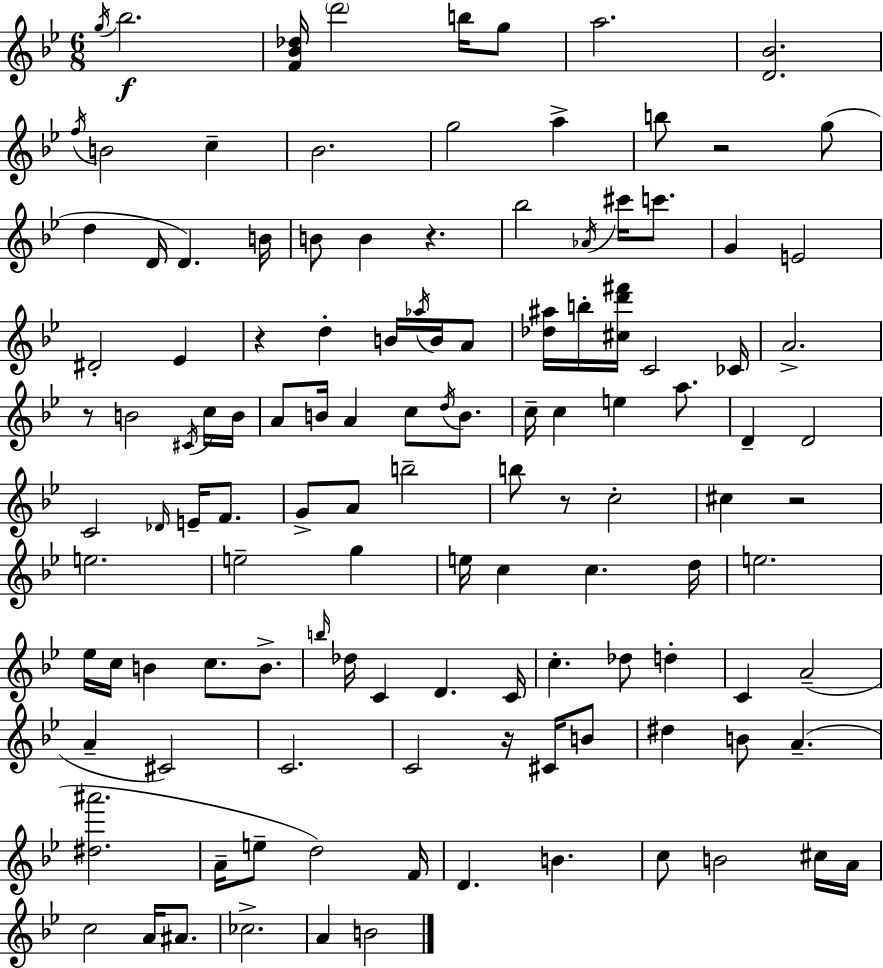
{
  \clef treble
  \numericTimeSignature
  \time 6/8
  \key g \minor
  \acciaccatura { g''16 }\f bes''2. | <f' bes' des''>16 \parenthesize d'''2 b''16 g''8 | a''2. | <d' bes'>2. | \break \acciaccatura { f''16 } b'2 c''4-- | bes'2. | g''2 a''4-> | b''8 r2 g''8( | \break d''4 d'16 d'4.) b'16 | b'8 b'4 r4. | bes''2 \acciaccatura { aes'16 } cis'''16 c'''8. | g'4 e'2 | \break dis'2-. ees'4 | r4 d''4-. b'16 \acciaccatura { aes''16 } b'16 a'8 | <des'' ais''>16 b''16-. <cis'' d''' fis'''>16 c'2 ces'16 | a'2.-> | \break r8 b'2 \acciaccatura { cis'16 } c''16 b'16 | a'8 b'16 a'4 c''8 \acciaccatura { d''16 } b'8. | c''16-- c''4 e''4 a''8. | d'4-- d'2 | \break c'2 \grace { des'16 } e'16-- f'8. | g'8-> a'8 b''2-- | b''8 r8 c''2-. | cis''4 r2 | \break e''2. | e''2-- g''4 | e''16 c''4 c''4. d''16 | e''2. | \break ees''16 c''16 b'4 c''8. b'8.-> | \grace { b''16 } des''16 c'4 d'4. c'16 | c''4.-. des''8 d''4-. | c'4 a'2--( | \break a'4-- cis'2) | c'2. | c'2 r16 cis'16 b'8 | dis''4 b'8 a'4.--( | \break <dis'' ais'''>2. | a'16-- e''8-- d''2) f'16 | d'4. b'4. | c''8 b'2 cis''16 a'16 | \break c''2 a'16 ais'8. | ces''2.-> | a'4 b'2 | \bar "|."
}